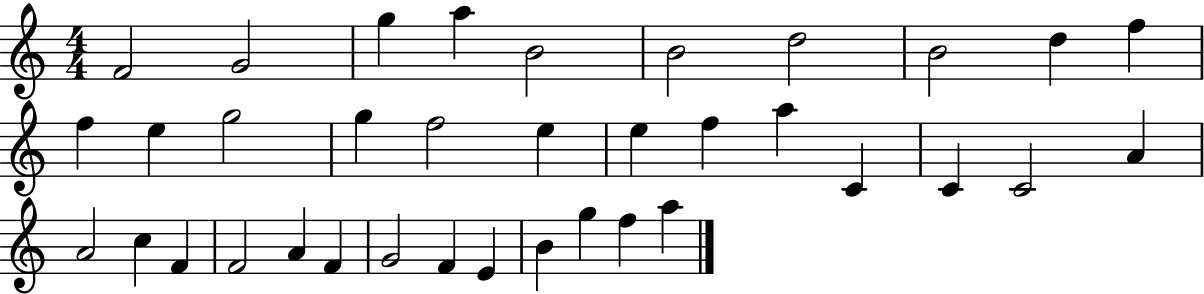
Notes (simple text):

F4/h G4/h G5/q A5/q B4/h B4/h D5/h B4/h D5/q F5/q F5/q E5/q G5/h G5/q F5/h E5/q E5/q F5/q A5/q C4/q C4/q C4/h A4/q A4/h C5/q F4/q F4/h A4/q F4/q G4/h F4/q E4/q B4/q G5/q F5/q A5/q